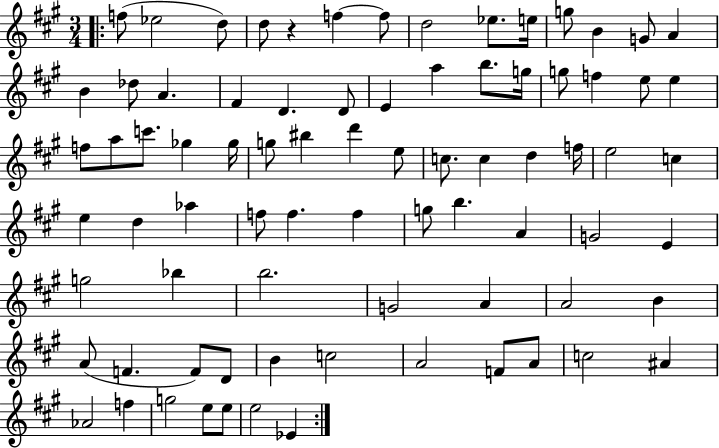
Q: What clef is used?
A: treble